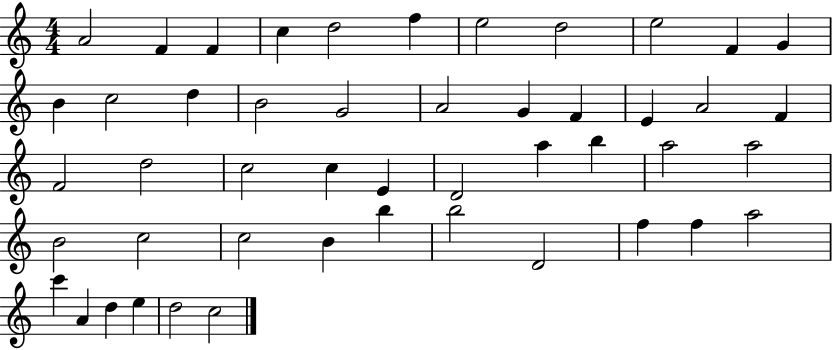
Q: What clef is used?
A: treble